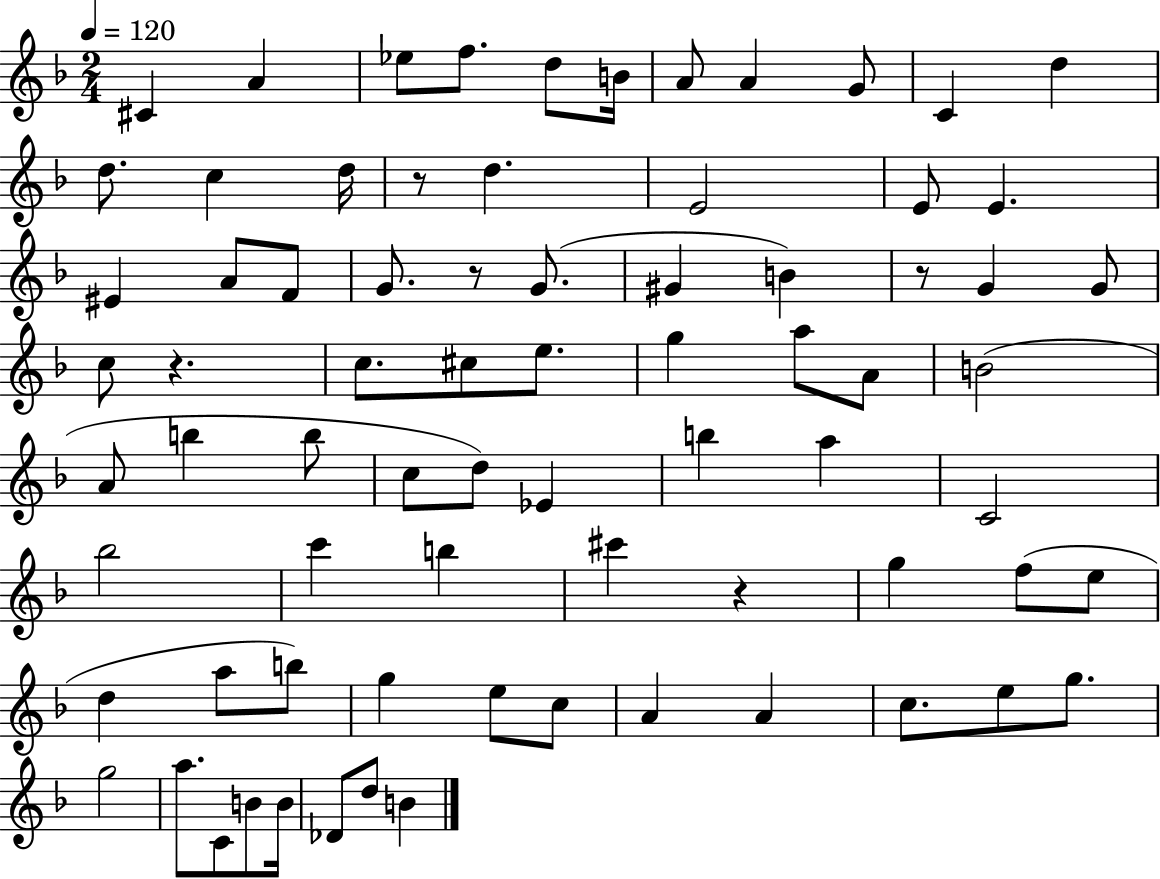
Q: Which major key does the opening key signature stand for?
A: F major